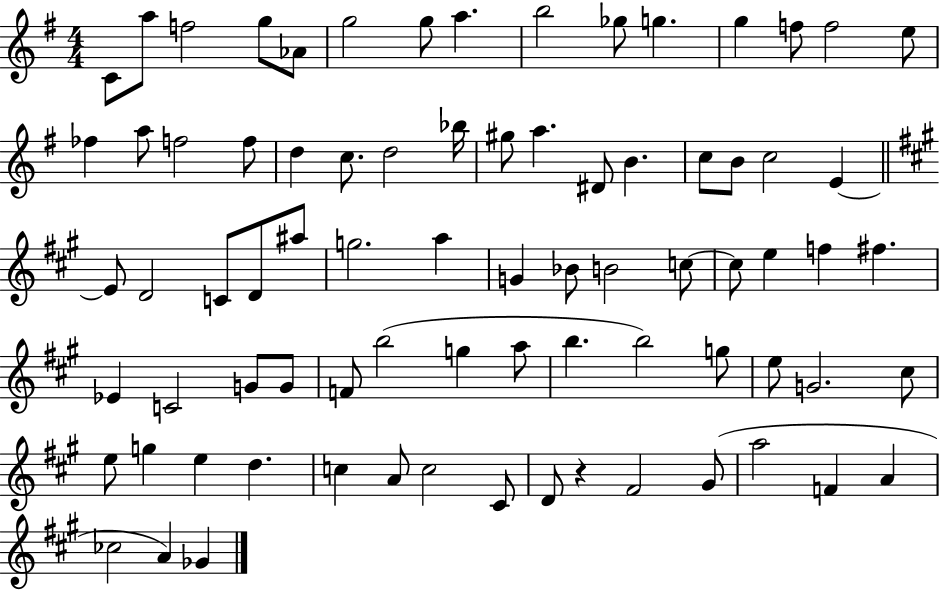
C4/e A5/e F5/h G5/e Ab4/e G5/h G5/e A5/q. B5/h Gb5/e G5/q. G5/q F5/e F5/h E5/e Fb5/q A5/e F5/h F5/e D5/q C5/e. D5/h Bb5/s G#5/e A5/q. D#4/e B4/q. C5/e B4/e C5/h E4/q E4/e D4/h C4/e D4/e A#5/e G5/h. A5/q G4/q Bb4/e B4/h C5/e C5/e E5/q F5/q F#5/q. Eb4/q C4/h G4/e G4/e F4/e B5/h G5/q A5/e B5/q. B5/h G5/e E5/e G4/h. C#5/e E5/e G5/q E5/q D5/q. C5/q A4/e C5/h C#4/e D4/e R/q F#4/h G#4/e A5/h F4/q A4/q Cb5/h A4/q Gb4/q